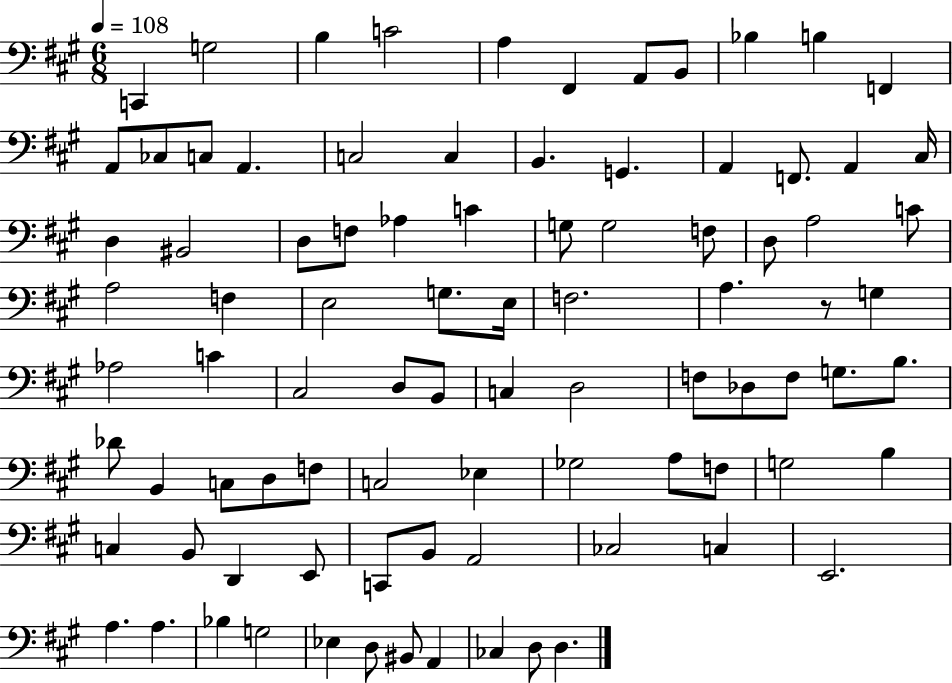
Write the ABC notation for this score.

X:1
T:
M:6/8
L:1/8
Q:1/4=108
K:A clef=bass
=C,,2 =G,4 | B,2 =C4 | A,2 F,,2 A,, B,, | _B,2 =B,2 =F,,2 |
A,, _C, =C, A,,3 | =C,4 =C,2 | B,,3 =G,,3 | A,,2 =F,,3/2 A,,2 C,/2 |
D,2 ^B,,4 | D, =F, _A,2 =C2 | =G, =G,4 =F, | D, A,4 =C |
A,4 =F,2 | E,4 =G,3/2 E,/2 | =F,6 | A,3 z =G,2 |
_A,4 =C2 | C,4 D, B,, | =C,2 D,4 | =F, _D, =F, =G,3/2 B,3/2 |
_D B,,2 =C, =D, =F, | =C,4 _E,2 | _G,4 A, =F, | =G,4 B,2 |
=C,2 B,, D,,2 E,, | =C,, B,, A,,4 | _C,4 =C,2 | E,,6 |
A,3 A,3 | _B,2 =G,4 | _E,2 D, ^B,, A,,2 | _C,2 D, D,3 |]